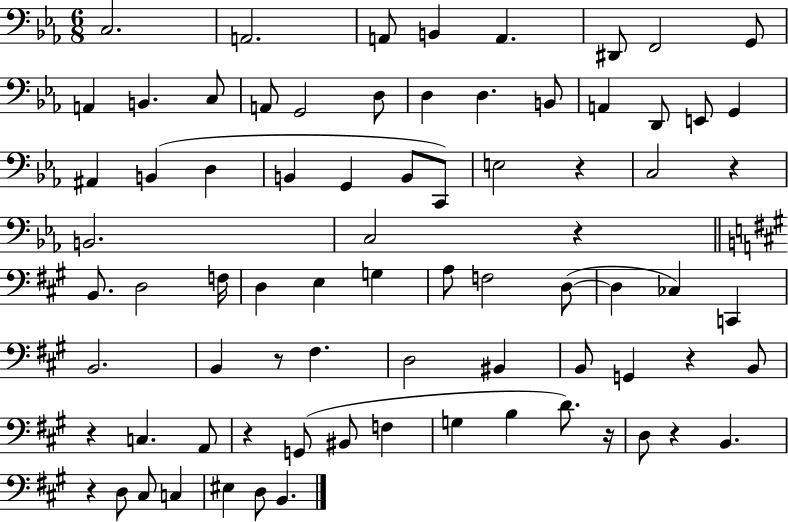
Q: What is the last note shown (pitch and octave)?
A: B2